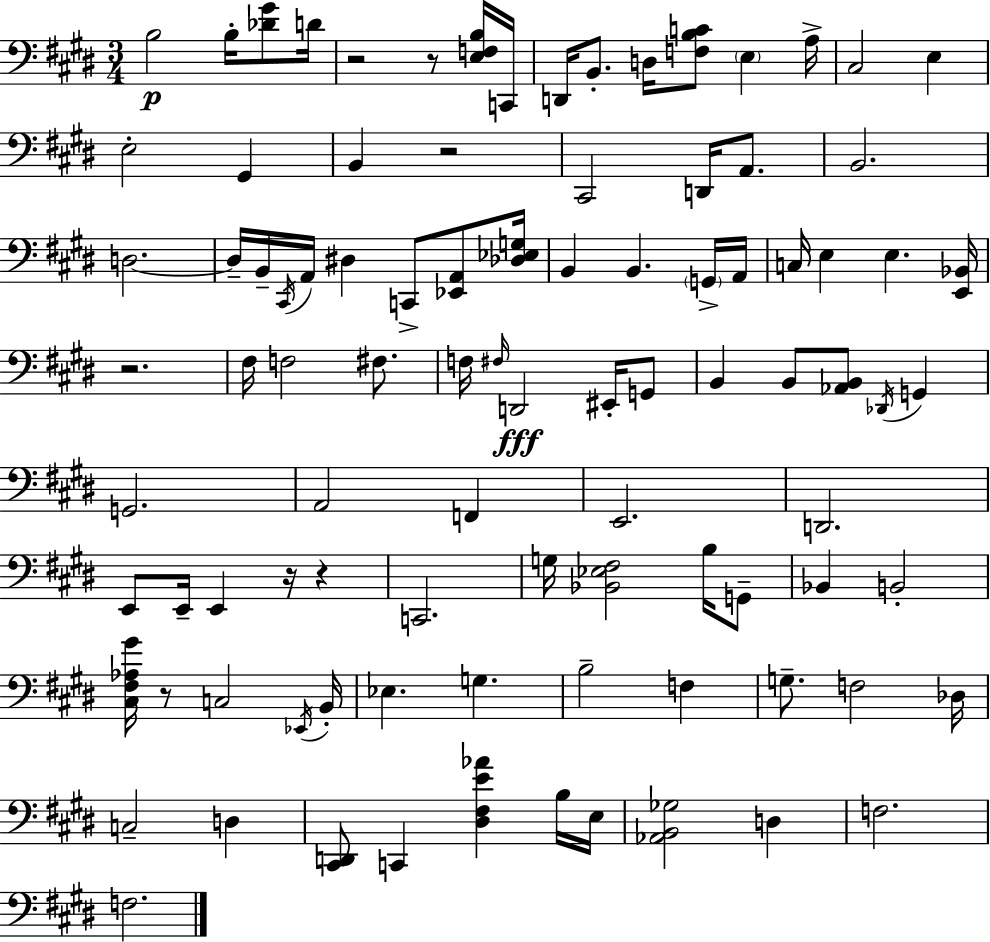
{
  \clef bass
  \numericTimeSignature
  \time 3/4
  \key e \major
  b2\p b16-. <des' gis'>8 d'16 | r2 r8 <e f b>16 c,16 | d,16 b,8.-. d16 <f b c'>8 \parenthesize e4 a16-> | cis2 e4 | \break e2-. gis,4 | b,4 r2 | cis,2 d,16 a,8. | b,2. | \break d2.~ | d16-- b,16-- \acciaccatura { cis,16 } a,16 dis4 c,8-> <ees, a,>8 <des ees g>16 | b,4 b,4. \parenthesize g,16-> a,16 | c16 e4 e4. <e, bes,>16 | \break r2. | fis16 f2 fis8. | f16 \grace { fis16 } d,2\fff eis,16-. g,8 | b,4 b,8 <aes, b,>8 \acciaccatura { des,16 } g,4 | \break g,2. | a,2 f,4 | e,2. | d,2. | \break e,8 e,16-- e,4 r16 r4 | c,2. | g16 <bes, ees fis>2 b16 g,8-- | bes,4 b,2-. | \break <cis fis aes gis'>16 r8 c2 \acciaccatura { ees,16 } b,16-. | ees4. g4. | b2-- f4 | g8.-- f2 des16 | \break c2-- d4 | <cis, d,>8 c,4 <dis fis e' aes'>4 b16 e16 | <aes, b, ges>2 d4 | f2. | \break f2. | \bar "|."
}